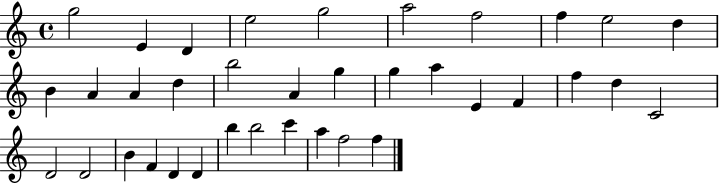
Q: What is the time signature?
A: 4/4